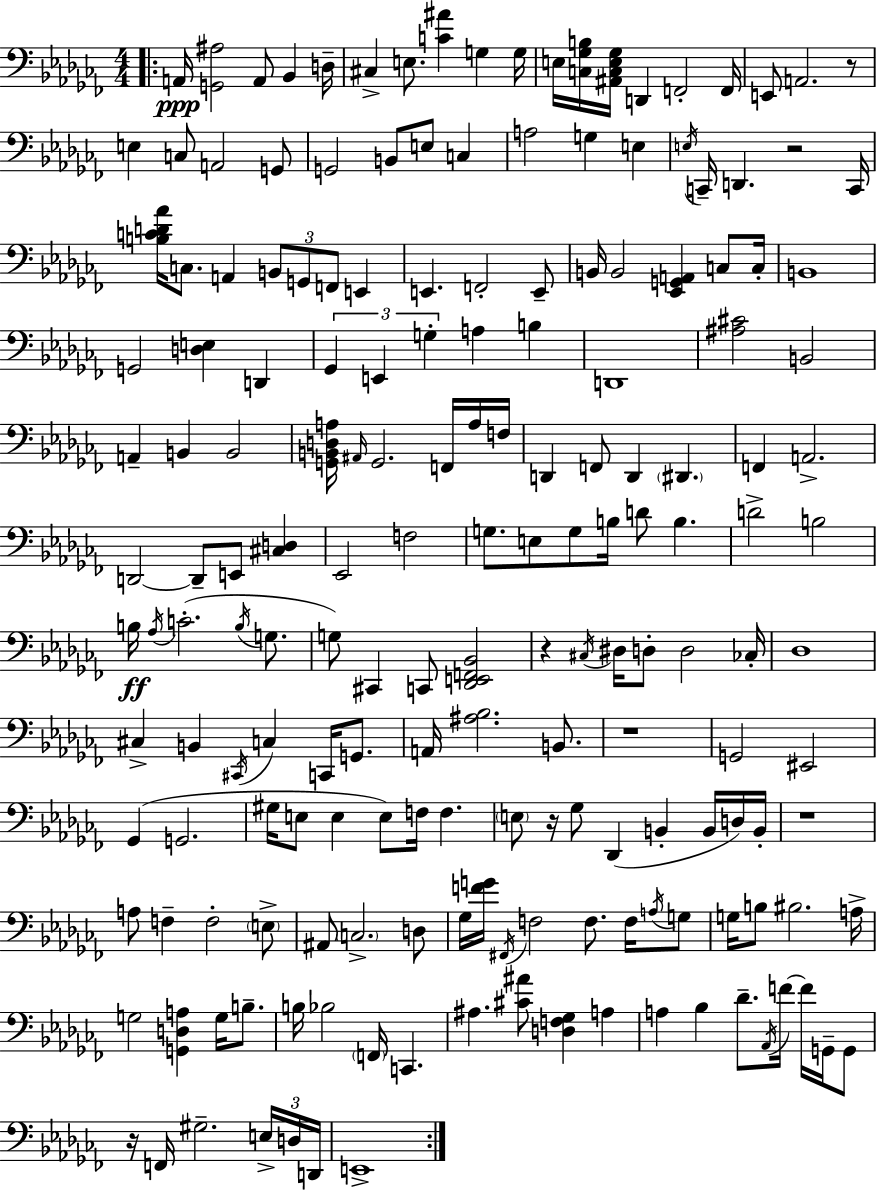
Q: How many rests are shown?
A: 7